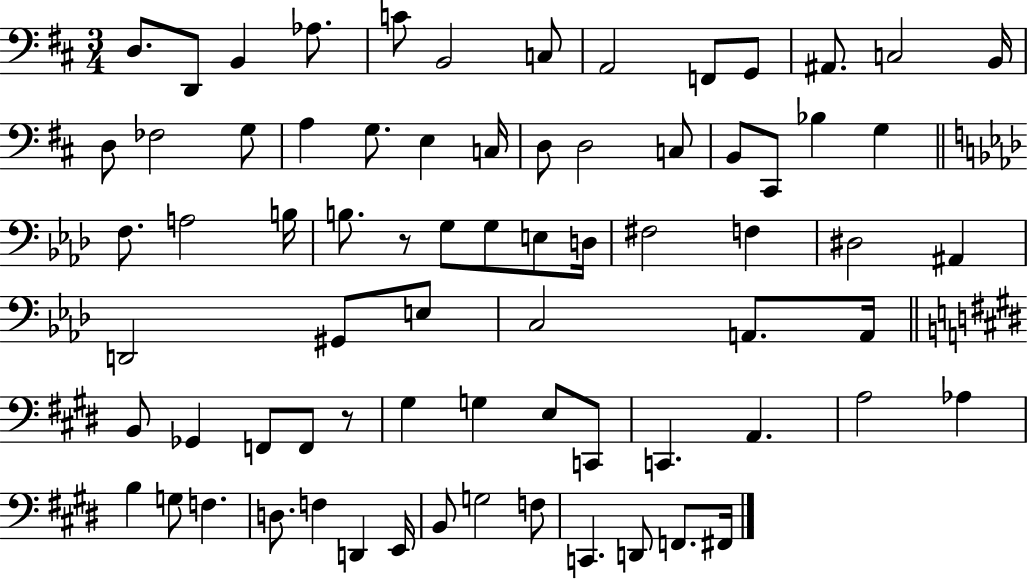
X:1
T:
M:3/4
L:1/8
K:D clef=bass
D,3/2 D,, B,,2 _A,3/2 | =C B,,4 =C, | A,,4 =F,, G,, | ^A,,3/2 =C,4 B,,/2 |
D, _F,4 G, | A,2 G,3/2 E,2 =C,/2 | D, D,4 =C, | B,, C,, _B,2 G,2 ||
K:Ab clef=bass
F,3/2 =A,4 =B,/2 | =B,3/2 z G, G, =E, =D,/2 | ^F,4 =F,2 | ^D,4 ^A,,2 |
=D,,4 ^G,, =E, | C,4 =A,,3/2 =A,,/2 ||
K:E clef=bass
B,, _G,,2 =F,, =F,, z | G,2 =G,2 E, =C,, | =C,,3 A,,3 | A,4 _A,2 |
B,2 =G, =F,3 | =D,3/2 =F,2 =D,,2 E,,/2 | B,, =G,4 =F, | =C,,3 =D,, =F,,3/2 ^F,,/2 |]